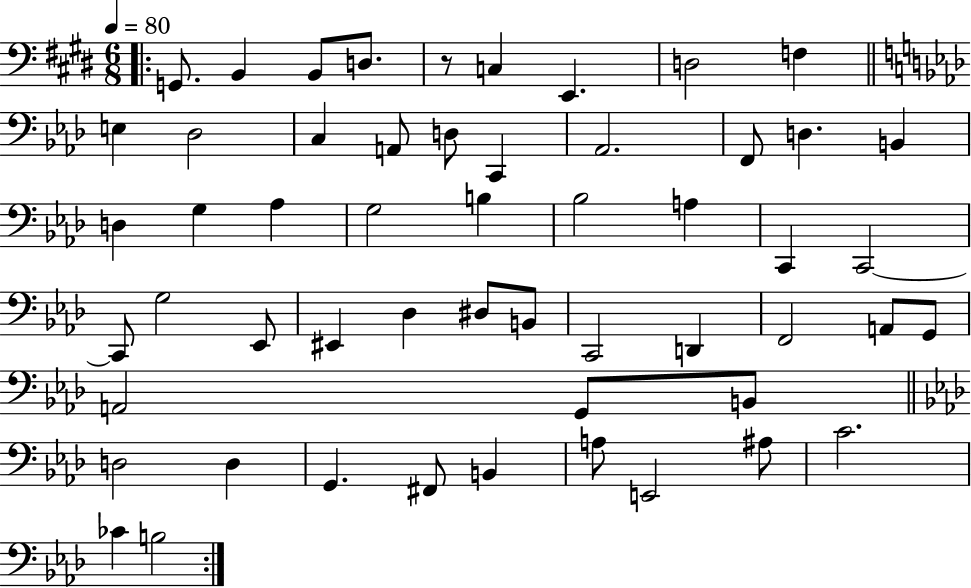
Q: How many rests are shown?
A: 1